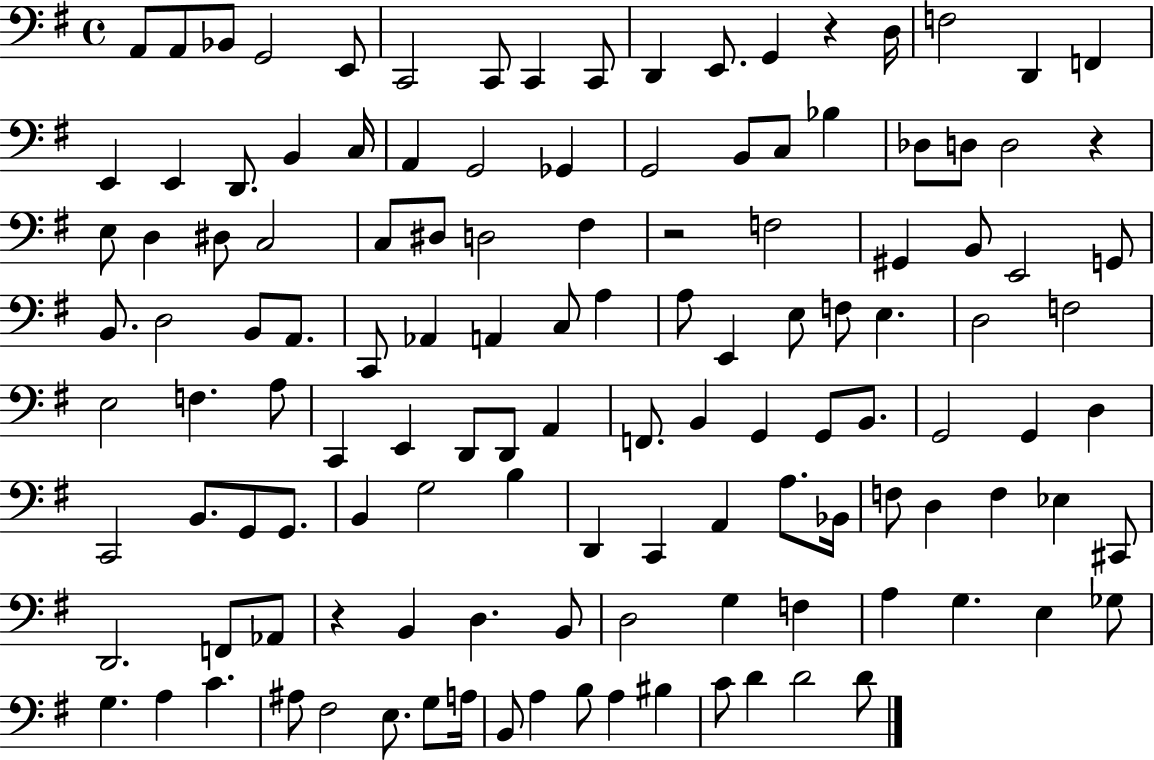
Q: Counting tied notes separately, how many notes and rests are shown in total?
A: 127